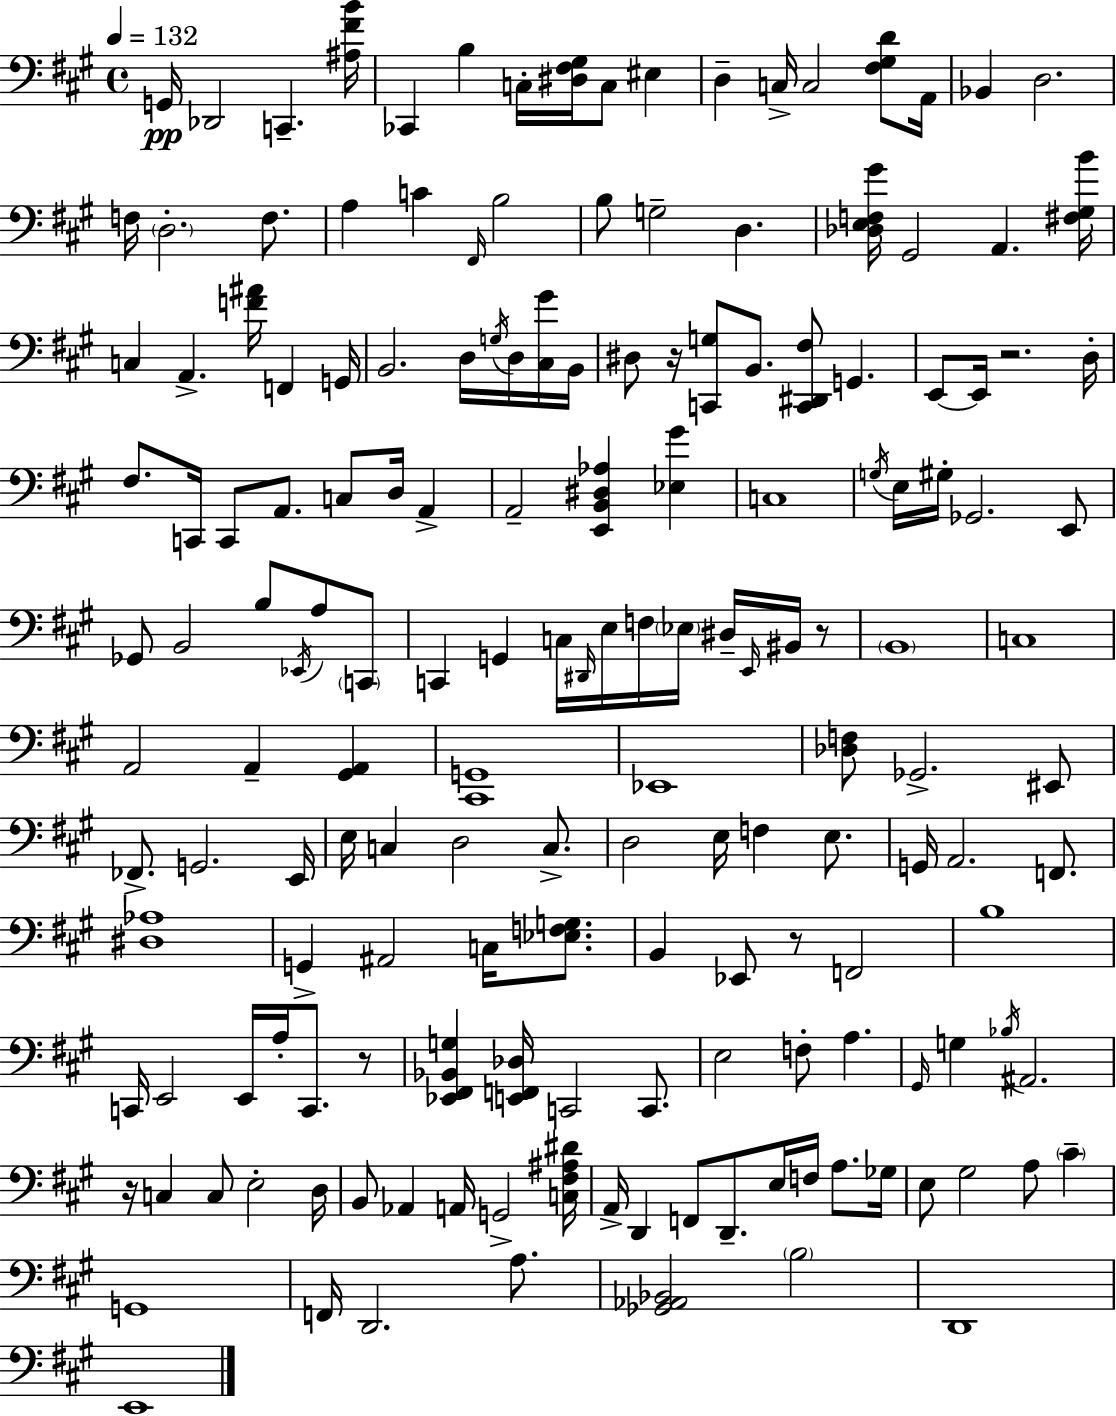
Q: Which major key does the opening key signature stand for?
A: A major